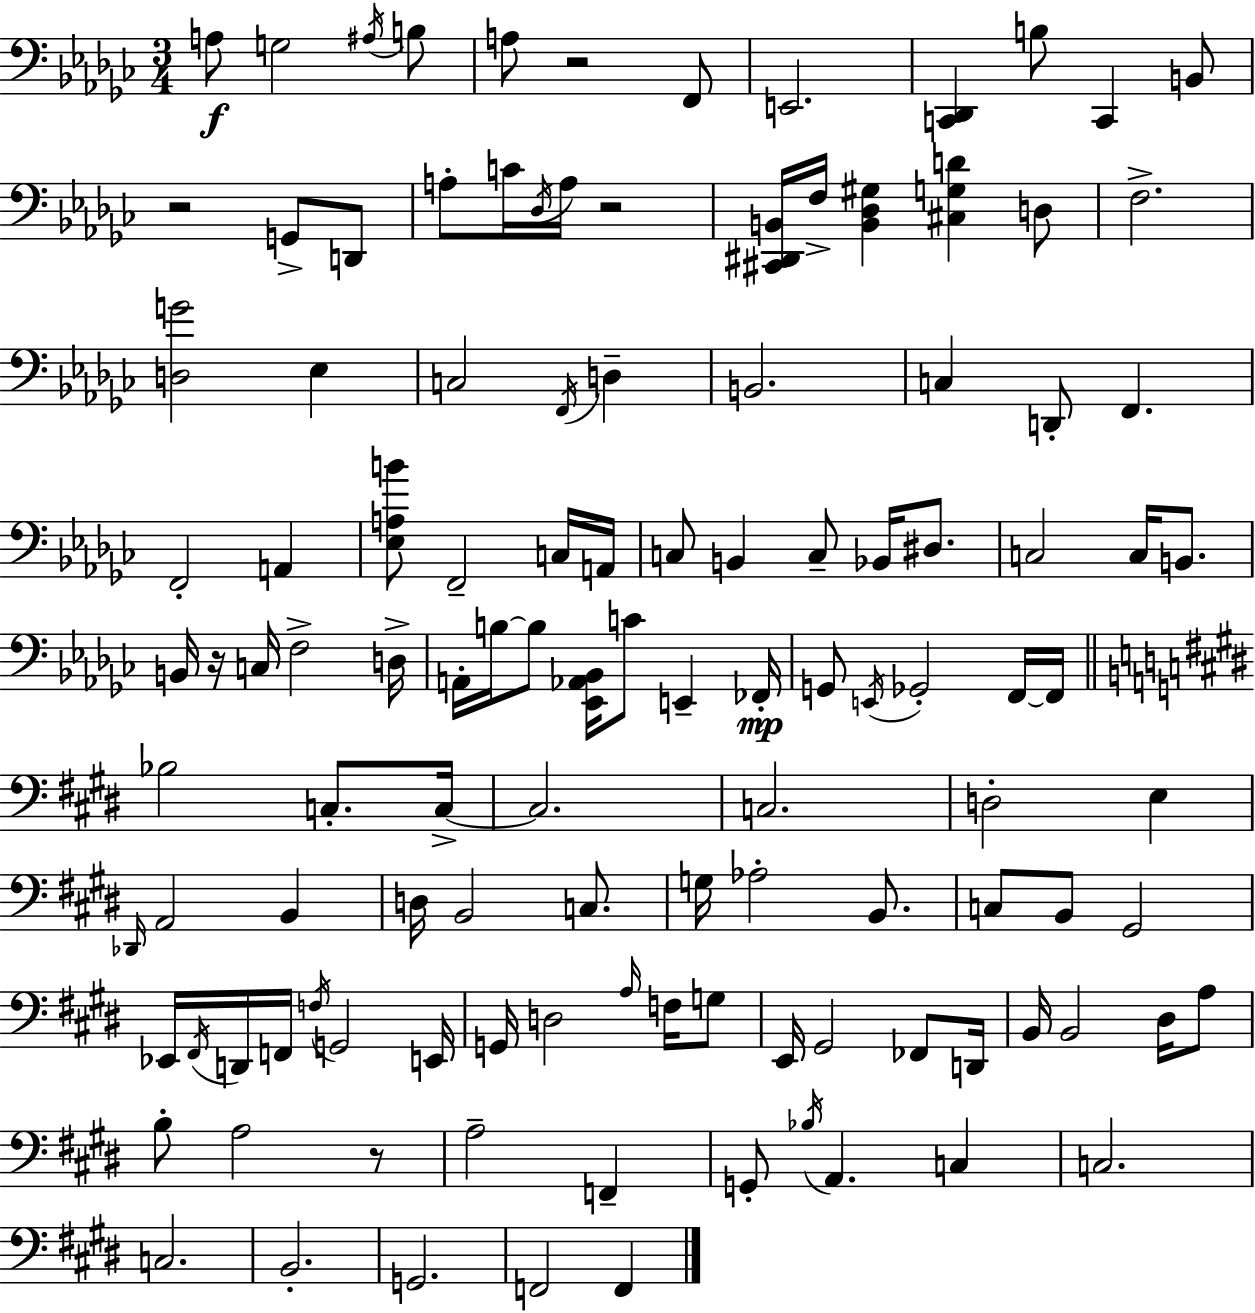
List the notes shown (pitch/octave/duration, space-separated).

A3/e G3/h {A#3/s} B3/e A3/e R/h F2/e E2/h. [C2,Db2]/q B3/e C2/q B2/e R/h G2/e D2/e A3/e C4/s {Db3/s} A3/s R/h [C#2,D#2,B2]/s F3/s [B2,Db3,G#3]/q [C#3,G3,D4]/q D3/e F3/h. [D3,G4]/h Eb3/q C3/h {F2/s} D3/q B2/h. C3/q D2/e F2/q. F2/h A2/q [Eb3,A3,B4]/e F2/h C3/s A2/s C3/e B2/q C3/e Bb2/s D#3/e. C3/h C3/s B2/e. B2/s R/s C3/s F3/h D3/s A2/s B3/s B3/e [Eb2,Ab2,Bb2]/s C4/e E2/q Fb2/s G2/e {E2/s} Gb2/h F2/s F2/s Bb3/h C3/e. C3/s C3/h. C3/h. D3/h E3/q {Db2/s} A2/h B2/q D3/s B2/h C3/e. G3/s Ab3/h B2/e. C3/e B2/e G#2/h Eb2/s {F#2/s} D2/s F2/s {F3/s} G2/h E2/s G2/s D3/h {A3/s} F3/s G3/e E2/s G#2/h Fb2/e D2/s B2/s B2/h D#3/s A3/e B3/e A3/h R/e A3/h F2/q G2/e {Bb3/s} A2/q. C3/q C3/h. C3/h. B2/h. G2/h. F2/h F2/q